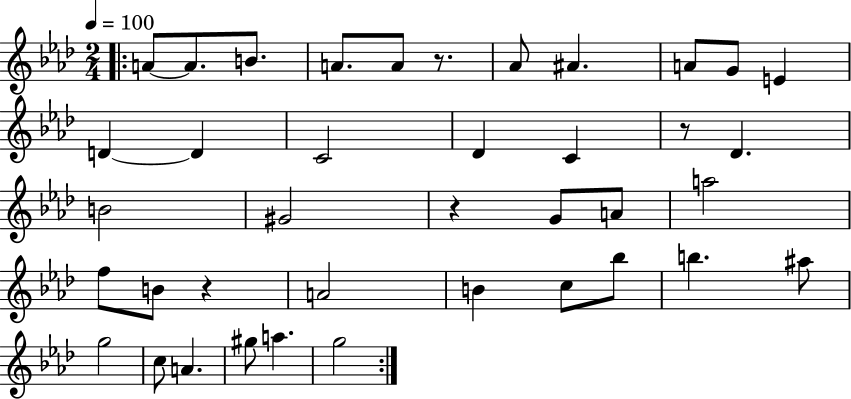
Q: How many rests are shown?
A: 4